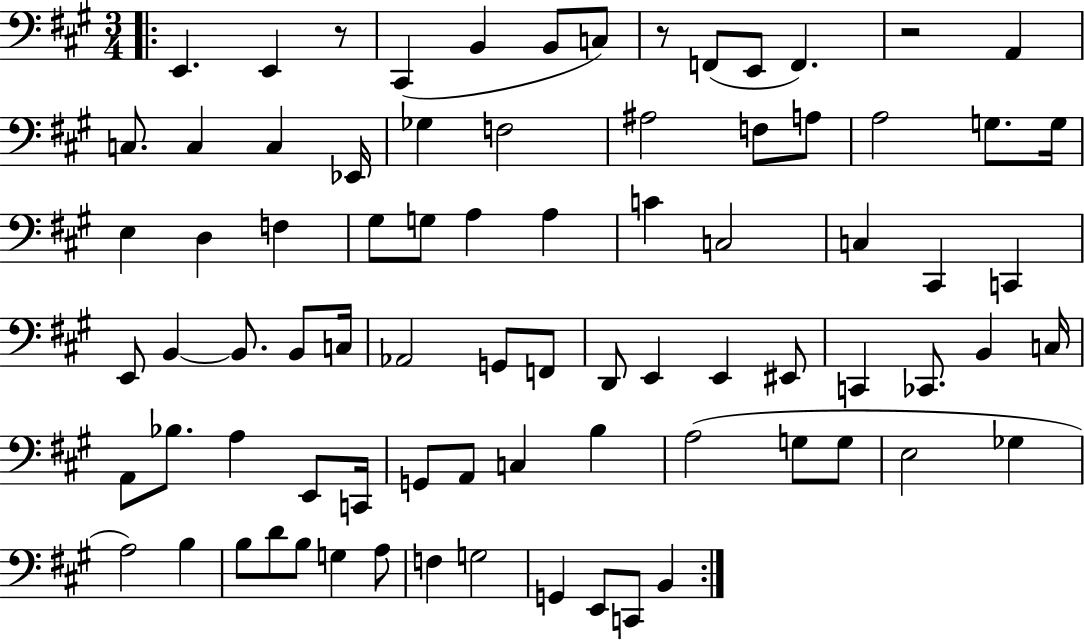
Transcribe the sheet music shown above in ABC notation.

X:1
T:
M:3/4
L:1/8
K:A clef=bass
|: E,,3 E,,2 z | (C,,2 B,,2 B,, =C,) | z (=F,, E,, =F,,3) | z4 A,,2 |
=C,3/2 =C,2 =C,2 _E,,/2 | _G,2 =F,4 | ^A,4 =F, =A, | A,4 =G,3/2 =G,/2 |
E,2 D,2 =F,2 | G, =G, A,2 A,2 | =C2 =C,4 | =C,2 ^C,,2 =C,,2 |
E,, B,,2- B,,3/2 B,, =C,/2 | _A,,4 =G,, =F,, | D,, E,,2 E,,2 ^E,, | =C,,2 _C,,3/2 B,,2 =C,/2 |
A,, _B,3/2 A,2 E,, =C,,/2 | =G,, A,, =C,2 B,2 | (A,4 =G, =G, | E,4 _G,2 |
A,4) B,2 | B, D B, =G,2 A, | =F,2 =G,4 | =G,,2 E,, =C,, B,,2 :|